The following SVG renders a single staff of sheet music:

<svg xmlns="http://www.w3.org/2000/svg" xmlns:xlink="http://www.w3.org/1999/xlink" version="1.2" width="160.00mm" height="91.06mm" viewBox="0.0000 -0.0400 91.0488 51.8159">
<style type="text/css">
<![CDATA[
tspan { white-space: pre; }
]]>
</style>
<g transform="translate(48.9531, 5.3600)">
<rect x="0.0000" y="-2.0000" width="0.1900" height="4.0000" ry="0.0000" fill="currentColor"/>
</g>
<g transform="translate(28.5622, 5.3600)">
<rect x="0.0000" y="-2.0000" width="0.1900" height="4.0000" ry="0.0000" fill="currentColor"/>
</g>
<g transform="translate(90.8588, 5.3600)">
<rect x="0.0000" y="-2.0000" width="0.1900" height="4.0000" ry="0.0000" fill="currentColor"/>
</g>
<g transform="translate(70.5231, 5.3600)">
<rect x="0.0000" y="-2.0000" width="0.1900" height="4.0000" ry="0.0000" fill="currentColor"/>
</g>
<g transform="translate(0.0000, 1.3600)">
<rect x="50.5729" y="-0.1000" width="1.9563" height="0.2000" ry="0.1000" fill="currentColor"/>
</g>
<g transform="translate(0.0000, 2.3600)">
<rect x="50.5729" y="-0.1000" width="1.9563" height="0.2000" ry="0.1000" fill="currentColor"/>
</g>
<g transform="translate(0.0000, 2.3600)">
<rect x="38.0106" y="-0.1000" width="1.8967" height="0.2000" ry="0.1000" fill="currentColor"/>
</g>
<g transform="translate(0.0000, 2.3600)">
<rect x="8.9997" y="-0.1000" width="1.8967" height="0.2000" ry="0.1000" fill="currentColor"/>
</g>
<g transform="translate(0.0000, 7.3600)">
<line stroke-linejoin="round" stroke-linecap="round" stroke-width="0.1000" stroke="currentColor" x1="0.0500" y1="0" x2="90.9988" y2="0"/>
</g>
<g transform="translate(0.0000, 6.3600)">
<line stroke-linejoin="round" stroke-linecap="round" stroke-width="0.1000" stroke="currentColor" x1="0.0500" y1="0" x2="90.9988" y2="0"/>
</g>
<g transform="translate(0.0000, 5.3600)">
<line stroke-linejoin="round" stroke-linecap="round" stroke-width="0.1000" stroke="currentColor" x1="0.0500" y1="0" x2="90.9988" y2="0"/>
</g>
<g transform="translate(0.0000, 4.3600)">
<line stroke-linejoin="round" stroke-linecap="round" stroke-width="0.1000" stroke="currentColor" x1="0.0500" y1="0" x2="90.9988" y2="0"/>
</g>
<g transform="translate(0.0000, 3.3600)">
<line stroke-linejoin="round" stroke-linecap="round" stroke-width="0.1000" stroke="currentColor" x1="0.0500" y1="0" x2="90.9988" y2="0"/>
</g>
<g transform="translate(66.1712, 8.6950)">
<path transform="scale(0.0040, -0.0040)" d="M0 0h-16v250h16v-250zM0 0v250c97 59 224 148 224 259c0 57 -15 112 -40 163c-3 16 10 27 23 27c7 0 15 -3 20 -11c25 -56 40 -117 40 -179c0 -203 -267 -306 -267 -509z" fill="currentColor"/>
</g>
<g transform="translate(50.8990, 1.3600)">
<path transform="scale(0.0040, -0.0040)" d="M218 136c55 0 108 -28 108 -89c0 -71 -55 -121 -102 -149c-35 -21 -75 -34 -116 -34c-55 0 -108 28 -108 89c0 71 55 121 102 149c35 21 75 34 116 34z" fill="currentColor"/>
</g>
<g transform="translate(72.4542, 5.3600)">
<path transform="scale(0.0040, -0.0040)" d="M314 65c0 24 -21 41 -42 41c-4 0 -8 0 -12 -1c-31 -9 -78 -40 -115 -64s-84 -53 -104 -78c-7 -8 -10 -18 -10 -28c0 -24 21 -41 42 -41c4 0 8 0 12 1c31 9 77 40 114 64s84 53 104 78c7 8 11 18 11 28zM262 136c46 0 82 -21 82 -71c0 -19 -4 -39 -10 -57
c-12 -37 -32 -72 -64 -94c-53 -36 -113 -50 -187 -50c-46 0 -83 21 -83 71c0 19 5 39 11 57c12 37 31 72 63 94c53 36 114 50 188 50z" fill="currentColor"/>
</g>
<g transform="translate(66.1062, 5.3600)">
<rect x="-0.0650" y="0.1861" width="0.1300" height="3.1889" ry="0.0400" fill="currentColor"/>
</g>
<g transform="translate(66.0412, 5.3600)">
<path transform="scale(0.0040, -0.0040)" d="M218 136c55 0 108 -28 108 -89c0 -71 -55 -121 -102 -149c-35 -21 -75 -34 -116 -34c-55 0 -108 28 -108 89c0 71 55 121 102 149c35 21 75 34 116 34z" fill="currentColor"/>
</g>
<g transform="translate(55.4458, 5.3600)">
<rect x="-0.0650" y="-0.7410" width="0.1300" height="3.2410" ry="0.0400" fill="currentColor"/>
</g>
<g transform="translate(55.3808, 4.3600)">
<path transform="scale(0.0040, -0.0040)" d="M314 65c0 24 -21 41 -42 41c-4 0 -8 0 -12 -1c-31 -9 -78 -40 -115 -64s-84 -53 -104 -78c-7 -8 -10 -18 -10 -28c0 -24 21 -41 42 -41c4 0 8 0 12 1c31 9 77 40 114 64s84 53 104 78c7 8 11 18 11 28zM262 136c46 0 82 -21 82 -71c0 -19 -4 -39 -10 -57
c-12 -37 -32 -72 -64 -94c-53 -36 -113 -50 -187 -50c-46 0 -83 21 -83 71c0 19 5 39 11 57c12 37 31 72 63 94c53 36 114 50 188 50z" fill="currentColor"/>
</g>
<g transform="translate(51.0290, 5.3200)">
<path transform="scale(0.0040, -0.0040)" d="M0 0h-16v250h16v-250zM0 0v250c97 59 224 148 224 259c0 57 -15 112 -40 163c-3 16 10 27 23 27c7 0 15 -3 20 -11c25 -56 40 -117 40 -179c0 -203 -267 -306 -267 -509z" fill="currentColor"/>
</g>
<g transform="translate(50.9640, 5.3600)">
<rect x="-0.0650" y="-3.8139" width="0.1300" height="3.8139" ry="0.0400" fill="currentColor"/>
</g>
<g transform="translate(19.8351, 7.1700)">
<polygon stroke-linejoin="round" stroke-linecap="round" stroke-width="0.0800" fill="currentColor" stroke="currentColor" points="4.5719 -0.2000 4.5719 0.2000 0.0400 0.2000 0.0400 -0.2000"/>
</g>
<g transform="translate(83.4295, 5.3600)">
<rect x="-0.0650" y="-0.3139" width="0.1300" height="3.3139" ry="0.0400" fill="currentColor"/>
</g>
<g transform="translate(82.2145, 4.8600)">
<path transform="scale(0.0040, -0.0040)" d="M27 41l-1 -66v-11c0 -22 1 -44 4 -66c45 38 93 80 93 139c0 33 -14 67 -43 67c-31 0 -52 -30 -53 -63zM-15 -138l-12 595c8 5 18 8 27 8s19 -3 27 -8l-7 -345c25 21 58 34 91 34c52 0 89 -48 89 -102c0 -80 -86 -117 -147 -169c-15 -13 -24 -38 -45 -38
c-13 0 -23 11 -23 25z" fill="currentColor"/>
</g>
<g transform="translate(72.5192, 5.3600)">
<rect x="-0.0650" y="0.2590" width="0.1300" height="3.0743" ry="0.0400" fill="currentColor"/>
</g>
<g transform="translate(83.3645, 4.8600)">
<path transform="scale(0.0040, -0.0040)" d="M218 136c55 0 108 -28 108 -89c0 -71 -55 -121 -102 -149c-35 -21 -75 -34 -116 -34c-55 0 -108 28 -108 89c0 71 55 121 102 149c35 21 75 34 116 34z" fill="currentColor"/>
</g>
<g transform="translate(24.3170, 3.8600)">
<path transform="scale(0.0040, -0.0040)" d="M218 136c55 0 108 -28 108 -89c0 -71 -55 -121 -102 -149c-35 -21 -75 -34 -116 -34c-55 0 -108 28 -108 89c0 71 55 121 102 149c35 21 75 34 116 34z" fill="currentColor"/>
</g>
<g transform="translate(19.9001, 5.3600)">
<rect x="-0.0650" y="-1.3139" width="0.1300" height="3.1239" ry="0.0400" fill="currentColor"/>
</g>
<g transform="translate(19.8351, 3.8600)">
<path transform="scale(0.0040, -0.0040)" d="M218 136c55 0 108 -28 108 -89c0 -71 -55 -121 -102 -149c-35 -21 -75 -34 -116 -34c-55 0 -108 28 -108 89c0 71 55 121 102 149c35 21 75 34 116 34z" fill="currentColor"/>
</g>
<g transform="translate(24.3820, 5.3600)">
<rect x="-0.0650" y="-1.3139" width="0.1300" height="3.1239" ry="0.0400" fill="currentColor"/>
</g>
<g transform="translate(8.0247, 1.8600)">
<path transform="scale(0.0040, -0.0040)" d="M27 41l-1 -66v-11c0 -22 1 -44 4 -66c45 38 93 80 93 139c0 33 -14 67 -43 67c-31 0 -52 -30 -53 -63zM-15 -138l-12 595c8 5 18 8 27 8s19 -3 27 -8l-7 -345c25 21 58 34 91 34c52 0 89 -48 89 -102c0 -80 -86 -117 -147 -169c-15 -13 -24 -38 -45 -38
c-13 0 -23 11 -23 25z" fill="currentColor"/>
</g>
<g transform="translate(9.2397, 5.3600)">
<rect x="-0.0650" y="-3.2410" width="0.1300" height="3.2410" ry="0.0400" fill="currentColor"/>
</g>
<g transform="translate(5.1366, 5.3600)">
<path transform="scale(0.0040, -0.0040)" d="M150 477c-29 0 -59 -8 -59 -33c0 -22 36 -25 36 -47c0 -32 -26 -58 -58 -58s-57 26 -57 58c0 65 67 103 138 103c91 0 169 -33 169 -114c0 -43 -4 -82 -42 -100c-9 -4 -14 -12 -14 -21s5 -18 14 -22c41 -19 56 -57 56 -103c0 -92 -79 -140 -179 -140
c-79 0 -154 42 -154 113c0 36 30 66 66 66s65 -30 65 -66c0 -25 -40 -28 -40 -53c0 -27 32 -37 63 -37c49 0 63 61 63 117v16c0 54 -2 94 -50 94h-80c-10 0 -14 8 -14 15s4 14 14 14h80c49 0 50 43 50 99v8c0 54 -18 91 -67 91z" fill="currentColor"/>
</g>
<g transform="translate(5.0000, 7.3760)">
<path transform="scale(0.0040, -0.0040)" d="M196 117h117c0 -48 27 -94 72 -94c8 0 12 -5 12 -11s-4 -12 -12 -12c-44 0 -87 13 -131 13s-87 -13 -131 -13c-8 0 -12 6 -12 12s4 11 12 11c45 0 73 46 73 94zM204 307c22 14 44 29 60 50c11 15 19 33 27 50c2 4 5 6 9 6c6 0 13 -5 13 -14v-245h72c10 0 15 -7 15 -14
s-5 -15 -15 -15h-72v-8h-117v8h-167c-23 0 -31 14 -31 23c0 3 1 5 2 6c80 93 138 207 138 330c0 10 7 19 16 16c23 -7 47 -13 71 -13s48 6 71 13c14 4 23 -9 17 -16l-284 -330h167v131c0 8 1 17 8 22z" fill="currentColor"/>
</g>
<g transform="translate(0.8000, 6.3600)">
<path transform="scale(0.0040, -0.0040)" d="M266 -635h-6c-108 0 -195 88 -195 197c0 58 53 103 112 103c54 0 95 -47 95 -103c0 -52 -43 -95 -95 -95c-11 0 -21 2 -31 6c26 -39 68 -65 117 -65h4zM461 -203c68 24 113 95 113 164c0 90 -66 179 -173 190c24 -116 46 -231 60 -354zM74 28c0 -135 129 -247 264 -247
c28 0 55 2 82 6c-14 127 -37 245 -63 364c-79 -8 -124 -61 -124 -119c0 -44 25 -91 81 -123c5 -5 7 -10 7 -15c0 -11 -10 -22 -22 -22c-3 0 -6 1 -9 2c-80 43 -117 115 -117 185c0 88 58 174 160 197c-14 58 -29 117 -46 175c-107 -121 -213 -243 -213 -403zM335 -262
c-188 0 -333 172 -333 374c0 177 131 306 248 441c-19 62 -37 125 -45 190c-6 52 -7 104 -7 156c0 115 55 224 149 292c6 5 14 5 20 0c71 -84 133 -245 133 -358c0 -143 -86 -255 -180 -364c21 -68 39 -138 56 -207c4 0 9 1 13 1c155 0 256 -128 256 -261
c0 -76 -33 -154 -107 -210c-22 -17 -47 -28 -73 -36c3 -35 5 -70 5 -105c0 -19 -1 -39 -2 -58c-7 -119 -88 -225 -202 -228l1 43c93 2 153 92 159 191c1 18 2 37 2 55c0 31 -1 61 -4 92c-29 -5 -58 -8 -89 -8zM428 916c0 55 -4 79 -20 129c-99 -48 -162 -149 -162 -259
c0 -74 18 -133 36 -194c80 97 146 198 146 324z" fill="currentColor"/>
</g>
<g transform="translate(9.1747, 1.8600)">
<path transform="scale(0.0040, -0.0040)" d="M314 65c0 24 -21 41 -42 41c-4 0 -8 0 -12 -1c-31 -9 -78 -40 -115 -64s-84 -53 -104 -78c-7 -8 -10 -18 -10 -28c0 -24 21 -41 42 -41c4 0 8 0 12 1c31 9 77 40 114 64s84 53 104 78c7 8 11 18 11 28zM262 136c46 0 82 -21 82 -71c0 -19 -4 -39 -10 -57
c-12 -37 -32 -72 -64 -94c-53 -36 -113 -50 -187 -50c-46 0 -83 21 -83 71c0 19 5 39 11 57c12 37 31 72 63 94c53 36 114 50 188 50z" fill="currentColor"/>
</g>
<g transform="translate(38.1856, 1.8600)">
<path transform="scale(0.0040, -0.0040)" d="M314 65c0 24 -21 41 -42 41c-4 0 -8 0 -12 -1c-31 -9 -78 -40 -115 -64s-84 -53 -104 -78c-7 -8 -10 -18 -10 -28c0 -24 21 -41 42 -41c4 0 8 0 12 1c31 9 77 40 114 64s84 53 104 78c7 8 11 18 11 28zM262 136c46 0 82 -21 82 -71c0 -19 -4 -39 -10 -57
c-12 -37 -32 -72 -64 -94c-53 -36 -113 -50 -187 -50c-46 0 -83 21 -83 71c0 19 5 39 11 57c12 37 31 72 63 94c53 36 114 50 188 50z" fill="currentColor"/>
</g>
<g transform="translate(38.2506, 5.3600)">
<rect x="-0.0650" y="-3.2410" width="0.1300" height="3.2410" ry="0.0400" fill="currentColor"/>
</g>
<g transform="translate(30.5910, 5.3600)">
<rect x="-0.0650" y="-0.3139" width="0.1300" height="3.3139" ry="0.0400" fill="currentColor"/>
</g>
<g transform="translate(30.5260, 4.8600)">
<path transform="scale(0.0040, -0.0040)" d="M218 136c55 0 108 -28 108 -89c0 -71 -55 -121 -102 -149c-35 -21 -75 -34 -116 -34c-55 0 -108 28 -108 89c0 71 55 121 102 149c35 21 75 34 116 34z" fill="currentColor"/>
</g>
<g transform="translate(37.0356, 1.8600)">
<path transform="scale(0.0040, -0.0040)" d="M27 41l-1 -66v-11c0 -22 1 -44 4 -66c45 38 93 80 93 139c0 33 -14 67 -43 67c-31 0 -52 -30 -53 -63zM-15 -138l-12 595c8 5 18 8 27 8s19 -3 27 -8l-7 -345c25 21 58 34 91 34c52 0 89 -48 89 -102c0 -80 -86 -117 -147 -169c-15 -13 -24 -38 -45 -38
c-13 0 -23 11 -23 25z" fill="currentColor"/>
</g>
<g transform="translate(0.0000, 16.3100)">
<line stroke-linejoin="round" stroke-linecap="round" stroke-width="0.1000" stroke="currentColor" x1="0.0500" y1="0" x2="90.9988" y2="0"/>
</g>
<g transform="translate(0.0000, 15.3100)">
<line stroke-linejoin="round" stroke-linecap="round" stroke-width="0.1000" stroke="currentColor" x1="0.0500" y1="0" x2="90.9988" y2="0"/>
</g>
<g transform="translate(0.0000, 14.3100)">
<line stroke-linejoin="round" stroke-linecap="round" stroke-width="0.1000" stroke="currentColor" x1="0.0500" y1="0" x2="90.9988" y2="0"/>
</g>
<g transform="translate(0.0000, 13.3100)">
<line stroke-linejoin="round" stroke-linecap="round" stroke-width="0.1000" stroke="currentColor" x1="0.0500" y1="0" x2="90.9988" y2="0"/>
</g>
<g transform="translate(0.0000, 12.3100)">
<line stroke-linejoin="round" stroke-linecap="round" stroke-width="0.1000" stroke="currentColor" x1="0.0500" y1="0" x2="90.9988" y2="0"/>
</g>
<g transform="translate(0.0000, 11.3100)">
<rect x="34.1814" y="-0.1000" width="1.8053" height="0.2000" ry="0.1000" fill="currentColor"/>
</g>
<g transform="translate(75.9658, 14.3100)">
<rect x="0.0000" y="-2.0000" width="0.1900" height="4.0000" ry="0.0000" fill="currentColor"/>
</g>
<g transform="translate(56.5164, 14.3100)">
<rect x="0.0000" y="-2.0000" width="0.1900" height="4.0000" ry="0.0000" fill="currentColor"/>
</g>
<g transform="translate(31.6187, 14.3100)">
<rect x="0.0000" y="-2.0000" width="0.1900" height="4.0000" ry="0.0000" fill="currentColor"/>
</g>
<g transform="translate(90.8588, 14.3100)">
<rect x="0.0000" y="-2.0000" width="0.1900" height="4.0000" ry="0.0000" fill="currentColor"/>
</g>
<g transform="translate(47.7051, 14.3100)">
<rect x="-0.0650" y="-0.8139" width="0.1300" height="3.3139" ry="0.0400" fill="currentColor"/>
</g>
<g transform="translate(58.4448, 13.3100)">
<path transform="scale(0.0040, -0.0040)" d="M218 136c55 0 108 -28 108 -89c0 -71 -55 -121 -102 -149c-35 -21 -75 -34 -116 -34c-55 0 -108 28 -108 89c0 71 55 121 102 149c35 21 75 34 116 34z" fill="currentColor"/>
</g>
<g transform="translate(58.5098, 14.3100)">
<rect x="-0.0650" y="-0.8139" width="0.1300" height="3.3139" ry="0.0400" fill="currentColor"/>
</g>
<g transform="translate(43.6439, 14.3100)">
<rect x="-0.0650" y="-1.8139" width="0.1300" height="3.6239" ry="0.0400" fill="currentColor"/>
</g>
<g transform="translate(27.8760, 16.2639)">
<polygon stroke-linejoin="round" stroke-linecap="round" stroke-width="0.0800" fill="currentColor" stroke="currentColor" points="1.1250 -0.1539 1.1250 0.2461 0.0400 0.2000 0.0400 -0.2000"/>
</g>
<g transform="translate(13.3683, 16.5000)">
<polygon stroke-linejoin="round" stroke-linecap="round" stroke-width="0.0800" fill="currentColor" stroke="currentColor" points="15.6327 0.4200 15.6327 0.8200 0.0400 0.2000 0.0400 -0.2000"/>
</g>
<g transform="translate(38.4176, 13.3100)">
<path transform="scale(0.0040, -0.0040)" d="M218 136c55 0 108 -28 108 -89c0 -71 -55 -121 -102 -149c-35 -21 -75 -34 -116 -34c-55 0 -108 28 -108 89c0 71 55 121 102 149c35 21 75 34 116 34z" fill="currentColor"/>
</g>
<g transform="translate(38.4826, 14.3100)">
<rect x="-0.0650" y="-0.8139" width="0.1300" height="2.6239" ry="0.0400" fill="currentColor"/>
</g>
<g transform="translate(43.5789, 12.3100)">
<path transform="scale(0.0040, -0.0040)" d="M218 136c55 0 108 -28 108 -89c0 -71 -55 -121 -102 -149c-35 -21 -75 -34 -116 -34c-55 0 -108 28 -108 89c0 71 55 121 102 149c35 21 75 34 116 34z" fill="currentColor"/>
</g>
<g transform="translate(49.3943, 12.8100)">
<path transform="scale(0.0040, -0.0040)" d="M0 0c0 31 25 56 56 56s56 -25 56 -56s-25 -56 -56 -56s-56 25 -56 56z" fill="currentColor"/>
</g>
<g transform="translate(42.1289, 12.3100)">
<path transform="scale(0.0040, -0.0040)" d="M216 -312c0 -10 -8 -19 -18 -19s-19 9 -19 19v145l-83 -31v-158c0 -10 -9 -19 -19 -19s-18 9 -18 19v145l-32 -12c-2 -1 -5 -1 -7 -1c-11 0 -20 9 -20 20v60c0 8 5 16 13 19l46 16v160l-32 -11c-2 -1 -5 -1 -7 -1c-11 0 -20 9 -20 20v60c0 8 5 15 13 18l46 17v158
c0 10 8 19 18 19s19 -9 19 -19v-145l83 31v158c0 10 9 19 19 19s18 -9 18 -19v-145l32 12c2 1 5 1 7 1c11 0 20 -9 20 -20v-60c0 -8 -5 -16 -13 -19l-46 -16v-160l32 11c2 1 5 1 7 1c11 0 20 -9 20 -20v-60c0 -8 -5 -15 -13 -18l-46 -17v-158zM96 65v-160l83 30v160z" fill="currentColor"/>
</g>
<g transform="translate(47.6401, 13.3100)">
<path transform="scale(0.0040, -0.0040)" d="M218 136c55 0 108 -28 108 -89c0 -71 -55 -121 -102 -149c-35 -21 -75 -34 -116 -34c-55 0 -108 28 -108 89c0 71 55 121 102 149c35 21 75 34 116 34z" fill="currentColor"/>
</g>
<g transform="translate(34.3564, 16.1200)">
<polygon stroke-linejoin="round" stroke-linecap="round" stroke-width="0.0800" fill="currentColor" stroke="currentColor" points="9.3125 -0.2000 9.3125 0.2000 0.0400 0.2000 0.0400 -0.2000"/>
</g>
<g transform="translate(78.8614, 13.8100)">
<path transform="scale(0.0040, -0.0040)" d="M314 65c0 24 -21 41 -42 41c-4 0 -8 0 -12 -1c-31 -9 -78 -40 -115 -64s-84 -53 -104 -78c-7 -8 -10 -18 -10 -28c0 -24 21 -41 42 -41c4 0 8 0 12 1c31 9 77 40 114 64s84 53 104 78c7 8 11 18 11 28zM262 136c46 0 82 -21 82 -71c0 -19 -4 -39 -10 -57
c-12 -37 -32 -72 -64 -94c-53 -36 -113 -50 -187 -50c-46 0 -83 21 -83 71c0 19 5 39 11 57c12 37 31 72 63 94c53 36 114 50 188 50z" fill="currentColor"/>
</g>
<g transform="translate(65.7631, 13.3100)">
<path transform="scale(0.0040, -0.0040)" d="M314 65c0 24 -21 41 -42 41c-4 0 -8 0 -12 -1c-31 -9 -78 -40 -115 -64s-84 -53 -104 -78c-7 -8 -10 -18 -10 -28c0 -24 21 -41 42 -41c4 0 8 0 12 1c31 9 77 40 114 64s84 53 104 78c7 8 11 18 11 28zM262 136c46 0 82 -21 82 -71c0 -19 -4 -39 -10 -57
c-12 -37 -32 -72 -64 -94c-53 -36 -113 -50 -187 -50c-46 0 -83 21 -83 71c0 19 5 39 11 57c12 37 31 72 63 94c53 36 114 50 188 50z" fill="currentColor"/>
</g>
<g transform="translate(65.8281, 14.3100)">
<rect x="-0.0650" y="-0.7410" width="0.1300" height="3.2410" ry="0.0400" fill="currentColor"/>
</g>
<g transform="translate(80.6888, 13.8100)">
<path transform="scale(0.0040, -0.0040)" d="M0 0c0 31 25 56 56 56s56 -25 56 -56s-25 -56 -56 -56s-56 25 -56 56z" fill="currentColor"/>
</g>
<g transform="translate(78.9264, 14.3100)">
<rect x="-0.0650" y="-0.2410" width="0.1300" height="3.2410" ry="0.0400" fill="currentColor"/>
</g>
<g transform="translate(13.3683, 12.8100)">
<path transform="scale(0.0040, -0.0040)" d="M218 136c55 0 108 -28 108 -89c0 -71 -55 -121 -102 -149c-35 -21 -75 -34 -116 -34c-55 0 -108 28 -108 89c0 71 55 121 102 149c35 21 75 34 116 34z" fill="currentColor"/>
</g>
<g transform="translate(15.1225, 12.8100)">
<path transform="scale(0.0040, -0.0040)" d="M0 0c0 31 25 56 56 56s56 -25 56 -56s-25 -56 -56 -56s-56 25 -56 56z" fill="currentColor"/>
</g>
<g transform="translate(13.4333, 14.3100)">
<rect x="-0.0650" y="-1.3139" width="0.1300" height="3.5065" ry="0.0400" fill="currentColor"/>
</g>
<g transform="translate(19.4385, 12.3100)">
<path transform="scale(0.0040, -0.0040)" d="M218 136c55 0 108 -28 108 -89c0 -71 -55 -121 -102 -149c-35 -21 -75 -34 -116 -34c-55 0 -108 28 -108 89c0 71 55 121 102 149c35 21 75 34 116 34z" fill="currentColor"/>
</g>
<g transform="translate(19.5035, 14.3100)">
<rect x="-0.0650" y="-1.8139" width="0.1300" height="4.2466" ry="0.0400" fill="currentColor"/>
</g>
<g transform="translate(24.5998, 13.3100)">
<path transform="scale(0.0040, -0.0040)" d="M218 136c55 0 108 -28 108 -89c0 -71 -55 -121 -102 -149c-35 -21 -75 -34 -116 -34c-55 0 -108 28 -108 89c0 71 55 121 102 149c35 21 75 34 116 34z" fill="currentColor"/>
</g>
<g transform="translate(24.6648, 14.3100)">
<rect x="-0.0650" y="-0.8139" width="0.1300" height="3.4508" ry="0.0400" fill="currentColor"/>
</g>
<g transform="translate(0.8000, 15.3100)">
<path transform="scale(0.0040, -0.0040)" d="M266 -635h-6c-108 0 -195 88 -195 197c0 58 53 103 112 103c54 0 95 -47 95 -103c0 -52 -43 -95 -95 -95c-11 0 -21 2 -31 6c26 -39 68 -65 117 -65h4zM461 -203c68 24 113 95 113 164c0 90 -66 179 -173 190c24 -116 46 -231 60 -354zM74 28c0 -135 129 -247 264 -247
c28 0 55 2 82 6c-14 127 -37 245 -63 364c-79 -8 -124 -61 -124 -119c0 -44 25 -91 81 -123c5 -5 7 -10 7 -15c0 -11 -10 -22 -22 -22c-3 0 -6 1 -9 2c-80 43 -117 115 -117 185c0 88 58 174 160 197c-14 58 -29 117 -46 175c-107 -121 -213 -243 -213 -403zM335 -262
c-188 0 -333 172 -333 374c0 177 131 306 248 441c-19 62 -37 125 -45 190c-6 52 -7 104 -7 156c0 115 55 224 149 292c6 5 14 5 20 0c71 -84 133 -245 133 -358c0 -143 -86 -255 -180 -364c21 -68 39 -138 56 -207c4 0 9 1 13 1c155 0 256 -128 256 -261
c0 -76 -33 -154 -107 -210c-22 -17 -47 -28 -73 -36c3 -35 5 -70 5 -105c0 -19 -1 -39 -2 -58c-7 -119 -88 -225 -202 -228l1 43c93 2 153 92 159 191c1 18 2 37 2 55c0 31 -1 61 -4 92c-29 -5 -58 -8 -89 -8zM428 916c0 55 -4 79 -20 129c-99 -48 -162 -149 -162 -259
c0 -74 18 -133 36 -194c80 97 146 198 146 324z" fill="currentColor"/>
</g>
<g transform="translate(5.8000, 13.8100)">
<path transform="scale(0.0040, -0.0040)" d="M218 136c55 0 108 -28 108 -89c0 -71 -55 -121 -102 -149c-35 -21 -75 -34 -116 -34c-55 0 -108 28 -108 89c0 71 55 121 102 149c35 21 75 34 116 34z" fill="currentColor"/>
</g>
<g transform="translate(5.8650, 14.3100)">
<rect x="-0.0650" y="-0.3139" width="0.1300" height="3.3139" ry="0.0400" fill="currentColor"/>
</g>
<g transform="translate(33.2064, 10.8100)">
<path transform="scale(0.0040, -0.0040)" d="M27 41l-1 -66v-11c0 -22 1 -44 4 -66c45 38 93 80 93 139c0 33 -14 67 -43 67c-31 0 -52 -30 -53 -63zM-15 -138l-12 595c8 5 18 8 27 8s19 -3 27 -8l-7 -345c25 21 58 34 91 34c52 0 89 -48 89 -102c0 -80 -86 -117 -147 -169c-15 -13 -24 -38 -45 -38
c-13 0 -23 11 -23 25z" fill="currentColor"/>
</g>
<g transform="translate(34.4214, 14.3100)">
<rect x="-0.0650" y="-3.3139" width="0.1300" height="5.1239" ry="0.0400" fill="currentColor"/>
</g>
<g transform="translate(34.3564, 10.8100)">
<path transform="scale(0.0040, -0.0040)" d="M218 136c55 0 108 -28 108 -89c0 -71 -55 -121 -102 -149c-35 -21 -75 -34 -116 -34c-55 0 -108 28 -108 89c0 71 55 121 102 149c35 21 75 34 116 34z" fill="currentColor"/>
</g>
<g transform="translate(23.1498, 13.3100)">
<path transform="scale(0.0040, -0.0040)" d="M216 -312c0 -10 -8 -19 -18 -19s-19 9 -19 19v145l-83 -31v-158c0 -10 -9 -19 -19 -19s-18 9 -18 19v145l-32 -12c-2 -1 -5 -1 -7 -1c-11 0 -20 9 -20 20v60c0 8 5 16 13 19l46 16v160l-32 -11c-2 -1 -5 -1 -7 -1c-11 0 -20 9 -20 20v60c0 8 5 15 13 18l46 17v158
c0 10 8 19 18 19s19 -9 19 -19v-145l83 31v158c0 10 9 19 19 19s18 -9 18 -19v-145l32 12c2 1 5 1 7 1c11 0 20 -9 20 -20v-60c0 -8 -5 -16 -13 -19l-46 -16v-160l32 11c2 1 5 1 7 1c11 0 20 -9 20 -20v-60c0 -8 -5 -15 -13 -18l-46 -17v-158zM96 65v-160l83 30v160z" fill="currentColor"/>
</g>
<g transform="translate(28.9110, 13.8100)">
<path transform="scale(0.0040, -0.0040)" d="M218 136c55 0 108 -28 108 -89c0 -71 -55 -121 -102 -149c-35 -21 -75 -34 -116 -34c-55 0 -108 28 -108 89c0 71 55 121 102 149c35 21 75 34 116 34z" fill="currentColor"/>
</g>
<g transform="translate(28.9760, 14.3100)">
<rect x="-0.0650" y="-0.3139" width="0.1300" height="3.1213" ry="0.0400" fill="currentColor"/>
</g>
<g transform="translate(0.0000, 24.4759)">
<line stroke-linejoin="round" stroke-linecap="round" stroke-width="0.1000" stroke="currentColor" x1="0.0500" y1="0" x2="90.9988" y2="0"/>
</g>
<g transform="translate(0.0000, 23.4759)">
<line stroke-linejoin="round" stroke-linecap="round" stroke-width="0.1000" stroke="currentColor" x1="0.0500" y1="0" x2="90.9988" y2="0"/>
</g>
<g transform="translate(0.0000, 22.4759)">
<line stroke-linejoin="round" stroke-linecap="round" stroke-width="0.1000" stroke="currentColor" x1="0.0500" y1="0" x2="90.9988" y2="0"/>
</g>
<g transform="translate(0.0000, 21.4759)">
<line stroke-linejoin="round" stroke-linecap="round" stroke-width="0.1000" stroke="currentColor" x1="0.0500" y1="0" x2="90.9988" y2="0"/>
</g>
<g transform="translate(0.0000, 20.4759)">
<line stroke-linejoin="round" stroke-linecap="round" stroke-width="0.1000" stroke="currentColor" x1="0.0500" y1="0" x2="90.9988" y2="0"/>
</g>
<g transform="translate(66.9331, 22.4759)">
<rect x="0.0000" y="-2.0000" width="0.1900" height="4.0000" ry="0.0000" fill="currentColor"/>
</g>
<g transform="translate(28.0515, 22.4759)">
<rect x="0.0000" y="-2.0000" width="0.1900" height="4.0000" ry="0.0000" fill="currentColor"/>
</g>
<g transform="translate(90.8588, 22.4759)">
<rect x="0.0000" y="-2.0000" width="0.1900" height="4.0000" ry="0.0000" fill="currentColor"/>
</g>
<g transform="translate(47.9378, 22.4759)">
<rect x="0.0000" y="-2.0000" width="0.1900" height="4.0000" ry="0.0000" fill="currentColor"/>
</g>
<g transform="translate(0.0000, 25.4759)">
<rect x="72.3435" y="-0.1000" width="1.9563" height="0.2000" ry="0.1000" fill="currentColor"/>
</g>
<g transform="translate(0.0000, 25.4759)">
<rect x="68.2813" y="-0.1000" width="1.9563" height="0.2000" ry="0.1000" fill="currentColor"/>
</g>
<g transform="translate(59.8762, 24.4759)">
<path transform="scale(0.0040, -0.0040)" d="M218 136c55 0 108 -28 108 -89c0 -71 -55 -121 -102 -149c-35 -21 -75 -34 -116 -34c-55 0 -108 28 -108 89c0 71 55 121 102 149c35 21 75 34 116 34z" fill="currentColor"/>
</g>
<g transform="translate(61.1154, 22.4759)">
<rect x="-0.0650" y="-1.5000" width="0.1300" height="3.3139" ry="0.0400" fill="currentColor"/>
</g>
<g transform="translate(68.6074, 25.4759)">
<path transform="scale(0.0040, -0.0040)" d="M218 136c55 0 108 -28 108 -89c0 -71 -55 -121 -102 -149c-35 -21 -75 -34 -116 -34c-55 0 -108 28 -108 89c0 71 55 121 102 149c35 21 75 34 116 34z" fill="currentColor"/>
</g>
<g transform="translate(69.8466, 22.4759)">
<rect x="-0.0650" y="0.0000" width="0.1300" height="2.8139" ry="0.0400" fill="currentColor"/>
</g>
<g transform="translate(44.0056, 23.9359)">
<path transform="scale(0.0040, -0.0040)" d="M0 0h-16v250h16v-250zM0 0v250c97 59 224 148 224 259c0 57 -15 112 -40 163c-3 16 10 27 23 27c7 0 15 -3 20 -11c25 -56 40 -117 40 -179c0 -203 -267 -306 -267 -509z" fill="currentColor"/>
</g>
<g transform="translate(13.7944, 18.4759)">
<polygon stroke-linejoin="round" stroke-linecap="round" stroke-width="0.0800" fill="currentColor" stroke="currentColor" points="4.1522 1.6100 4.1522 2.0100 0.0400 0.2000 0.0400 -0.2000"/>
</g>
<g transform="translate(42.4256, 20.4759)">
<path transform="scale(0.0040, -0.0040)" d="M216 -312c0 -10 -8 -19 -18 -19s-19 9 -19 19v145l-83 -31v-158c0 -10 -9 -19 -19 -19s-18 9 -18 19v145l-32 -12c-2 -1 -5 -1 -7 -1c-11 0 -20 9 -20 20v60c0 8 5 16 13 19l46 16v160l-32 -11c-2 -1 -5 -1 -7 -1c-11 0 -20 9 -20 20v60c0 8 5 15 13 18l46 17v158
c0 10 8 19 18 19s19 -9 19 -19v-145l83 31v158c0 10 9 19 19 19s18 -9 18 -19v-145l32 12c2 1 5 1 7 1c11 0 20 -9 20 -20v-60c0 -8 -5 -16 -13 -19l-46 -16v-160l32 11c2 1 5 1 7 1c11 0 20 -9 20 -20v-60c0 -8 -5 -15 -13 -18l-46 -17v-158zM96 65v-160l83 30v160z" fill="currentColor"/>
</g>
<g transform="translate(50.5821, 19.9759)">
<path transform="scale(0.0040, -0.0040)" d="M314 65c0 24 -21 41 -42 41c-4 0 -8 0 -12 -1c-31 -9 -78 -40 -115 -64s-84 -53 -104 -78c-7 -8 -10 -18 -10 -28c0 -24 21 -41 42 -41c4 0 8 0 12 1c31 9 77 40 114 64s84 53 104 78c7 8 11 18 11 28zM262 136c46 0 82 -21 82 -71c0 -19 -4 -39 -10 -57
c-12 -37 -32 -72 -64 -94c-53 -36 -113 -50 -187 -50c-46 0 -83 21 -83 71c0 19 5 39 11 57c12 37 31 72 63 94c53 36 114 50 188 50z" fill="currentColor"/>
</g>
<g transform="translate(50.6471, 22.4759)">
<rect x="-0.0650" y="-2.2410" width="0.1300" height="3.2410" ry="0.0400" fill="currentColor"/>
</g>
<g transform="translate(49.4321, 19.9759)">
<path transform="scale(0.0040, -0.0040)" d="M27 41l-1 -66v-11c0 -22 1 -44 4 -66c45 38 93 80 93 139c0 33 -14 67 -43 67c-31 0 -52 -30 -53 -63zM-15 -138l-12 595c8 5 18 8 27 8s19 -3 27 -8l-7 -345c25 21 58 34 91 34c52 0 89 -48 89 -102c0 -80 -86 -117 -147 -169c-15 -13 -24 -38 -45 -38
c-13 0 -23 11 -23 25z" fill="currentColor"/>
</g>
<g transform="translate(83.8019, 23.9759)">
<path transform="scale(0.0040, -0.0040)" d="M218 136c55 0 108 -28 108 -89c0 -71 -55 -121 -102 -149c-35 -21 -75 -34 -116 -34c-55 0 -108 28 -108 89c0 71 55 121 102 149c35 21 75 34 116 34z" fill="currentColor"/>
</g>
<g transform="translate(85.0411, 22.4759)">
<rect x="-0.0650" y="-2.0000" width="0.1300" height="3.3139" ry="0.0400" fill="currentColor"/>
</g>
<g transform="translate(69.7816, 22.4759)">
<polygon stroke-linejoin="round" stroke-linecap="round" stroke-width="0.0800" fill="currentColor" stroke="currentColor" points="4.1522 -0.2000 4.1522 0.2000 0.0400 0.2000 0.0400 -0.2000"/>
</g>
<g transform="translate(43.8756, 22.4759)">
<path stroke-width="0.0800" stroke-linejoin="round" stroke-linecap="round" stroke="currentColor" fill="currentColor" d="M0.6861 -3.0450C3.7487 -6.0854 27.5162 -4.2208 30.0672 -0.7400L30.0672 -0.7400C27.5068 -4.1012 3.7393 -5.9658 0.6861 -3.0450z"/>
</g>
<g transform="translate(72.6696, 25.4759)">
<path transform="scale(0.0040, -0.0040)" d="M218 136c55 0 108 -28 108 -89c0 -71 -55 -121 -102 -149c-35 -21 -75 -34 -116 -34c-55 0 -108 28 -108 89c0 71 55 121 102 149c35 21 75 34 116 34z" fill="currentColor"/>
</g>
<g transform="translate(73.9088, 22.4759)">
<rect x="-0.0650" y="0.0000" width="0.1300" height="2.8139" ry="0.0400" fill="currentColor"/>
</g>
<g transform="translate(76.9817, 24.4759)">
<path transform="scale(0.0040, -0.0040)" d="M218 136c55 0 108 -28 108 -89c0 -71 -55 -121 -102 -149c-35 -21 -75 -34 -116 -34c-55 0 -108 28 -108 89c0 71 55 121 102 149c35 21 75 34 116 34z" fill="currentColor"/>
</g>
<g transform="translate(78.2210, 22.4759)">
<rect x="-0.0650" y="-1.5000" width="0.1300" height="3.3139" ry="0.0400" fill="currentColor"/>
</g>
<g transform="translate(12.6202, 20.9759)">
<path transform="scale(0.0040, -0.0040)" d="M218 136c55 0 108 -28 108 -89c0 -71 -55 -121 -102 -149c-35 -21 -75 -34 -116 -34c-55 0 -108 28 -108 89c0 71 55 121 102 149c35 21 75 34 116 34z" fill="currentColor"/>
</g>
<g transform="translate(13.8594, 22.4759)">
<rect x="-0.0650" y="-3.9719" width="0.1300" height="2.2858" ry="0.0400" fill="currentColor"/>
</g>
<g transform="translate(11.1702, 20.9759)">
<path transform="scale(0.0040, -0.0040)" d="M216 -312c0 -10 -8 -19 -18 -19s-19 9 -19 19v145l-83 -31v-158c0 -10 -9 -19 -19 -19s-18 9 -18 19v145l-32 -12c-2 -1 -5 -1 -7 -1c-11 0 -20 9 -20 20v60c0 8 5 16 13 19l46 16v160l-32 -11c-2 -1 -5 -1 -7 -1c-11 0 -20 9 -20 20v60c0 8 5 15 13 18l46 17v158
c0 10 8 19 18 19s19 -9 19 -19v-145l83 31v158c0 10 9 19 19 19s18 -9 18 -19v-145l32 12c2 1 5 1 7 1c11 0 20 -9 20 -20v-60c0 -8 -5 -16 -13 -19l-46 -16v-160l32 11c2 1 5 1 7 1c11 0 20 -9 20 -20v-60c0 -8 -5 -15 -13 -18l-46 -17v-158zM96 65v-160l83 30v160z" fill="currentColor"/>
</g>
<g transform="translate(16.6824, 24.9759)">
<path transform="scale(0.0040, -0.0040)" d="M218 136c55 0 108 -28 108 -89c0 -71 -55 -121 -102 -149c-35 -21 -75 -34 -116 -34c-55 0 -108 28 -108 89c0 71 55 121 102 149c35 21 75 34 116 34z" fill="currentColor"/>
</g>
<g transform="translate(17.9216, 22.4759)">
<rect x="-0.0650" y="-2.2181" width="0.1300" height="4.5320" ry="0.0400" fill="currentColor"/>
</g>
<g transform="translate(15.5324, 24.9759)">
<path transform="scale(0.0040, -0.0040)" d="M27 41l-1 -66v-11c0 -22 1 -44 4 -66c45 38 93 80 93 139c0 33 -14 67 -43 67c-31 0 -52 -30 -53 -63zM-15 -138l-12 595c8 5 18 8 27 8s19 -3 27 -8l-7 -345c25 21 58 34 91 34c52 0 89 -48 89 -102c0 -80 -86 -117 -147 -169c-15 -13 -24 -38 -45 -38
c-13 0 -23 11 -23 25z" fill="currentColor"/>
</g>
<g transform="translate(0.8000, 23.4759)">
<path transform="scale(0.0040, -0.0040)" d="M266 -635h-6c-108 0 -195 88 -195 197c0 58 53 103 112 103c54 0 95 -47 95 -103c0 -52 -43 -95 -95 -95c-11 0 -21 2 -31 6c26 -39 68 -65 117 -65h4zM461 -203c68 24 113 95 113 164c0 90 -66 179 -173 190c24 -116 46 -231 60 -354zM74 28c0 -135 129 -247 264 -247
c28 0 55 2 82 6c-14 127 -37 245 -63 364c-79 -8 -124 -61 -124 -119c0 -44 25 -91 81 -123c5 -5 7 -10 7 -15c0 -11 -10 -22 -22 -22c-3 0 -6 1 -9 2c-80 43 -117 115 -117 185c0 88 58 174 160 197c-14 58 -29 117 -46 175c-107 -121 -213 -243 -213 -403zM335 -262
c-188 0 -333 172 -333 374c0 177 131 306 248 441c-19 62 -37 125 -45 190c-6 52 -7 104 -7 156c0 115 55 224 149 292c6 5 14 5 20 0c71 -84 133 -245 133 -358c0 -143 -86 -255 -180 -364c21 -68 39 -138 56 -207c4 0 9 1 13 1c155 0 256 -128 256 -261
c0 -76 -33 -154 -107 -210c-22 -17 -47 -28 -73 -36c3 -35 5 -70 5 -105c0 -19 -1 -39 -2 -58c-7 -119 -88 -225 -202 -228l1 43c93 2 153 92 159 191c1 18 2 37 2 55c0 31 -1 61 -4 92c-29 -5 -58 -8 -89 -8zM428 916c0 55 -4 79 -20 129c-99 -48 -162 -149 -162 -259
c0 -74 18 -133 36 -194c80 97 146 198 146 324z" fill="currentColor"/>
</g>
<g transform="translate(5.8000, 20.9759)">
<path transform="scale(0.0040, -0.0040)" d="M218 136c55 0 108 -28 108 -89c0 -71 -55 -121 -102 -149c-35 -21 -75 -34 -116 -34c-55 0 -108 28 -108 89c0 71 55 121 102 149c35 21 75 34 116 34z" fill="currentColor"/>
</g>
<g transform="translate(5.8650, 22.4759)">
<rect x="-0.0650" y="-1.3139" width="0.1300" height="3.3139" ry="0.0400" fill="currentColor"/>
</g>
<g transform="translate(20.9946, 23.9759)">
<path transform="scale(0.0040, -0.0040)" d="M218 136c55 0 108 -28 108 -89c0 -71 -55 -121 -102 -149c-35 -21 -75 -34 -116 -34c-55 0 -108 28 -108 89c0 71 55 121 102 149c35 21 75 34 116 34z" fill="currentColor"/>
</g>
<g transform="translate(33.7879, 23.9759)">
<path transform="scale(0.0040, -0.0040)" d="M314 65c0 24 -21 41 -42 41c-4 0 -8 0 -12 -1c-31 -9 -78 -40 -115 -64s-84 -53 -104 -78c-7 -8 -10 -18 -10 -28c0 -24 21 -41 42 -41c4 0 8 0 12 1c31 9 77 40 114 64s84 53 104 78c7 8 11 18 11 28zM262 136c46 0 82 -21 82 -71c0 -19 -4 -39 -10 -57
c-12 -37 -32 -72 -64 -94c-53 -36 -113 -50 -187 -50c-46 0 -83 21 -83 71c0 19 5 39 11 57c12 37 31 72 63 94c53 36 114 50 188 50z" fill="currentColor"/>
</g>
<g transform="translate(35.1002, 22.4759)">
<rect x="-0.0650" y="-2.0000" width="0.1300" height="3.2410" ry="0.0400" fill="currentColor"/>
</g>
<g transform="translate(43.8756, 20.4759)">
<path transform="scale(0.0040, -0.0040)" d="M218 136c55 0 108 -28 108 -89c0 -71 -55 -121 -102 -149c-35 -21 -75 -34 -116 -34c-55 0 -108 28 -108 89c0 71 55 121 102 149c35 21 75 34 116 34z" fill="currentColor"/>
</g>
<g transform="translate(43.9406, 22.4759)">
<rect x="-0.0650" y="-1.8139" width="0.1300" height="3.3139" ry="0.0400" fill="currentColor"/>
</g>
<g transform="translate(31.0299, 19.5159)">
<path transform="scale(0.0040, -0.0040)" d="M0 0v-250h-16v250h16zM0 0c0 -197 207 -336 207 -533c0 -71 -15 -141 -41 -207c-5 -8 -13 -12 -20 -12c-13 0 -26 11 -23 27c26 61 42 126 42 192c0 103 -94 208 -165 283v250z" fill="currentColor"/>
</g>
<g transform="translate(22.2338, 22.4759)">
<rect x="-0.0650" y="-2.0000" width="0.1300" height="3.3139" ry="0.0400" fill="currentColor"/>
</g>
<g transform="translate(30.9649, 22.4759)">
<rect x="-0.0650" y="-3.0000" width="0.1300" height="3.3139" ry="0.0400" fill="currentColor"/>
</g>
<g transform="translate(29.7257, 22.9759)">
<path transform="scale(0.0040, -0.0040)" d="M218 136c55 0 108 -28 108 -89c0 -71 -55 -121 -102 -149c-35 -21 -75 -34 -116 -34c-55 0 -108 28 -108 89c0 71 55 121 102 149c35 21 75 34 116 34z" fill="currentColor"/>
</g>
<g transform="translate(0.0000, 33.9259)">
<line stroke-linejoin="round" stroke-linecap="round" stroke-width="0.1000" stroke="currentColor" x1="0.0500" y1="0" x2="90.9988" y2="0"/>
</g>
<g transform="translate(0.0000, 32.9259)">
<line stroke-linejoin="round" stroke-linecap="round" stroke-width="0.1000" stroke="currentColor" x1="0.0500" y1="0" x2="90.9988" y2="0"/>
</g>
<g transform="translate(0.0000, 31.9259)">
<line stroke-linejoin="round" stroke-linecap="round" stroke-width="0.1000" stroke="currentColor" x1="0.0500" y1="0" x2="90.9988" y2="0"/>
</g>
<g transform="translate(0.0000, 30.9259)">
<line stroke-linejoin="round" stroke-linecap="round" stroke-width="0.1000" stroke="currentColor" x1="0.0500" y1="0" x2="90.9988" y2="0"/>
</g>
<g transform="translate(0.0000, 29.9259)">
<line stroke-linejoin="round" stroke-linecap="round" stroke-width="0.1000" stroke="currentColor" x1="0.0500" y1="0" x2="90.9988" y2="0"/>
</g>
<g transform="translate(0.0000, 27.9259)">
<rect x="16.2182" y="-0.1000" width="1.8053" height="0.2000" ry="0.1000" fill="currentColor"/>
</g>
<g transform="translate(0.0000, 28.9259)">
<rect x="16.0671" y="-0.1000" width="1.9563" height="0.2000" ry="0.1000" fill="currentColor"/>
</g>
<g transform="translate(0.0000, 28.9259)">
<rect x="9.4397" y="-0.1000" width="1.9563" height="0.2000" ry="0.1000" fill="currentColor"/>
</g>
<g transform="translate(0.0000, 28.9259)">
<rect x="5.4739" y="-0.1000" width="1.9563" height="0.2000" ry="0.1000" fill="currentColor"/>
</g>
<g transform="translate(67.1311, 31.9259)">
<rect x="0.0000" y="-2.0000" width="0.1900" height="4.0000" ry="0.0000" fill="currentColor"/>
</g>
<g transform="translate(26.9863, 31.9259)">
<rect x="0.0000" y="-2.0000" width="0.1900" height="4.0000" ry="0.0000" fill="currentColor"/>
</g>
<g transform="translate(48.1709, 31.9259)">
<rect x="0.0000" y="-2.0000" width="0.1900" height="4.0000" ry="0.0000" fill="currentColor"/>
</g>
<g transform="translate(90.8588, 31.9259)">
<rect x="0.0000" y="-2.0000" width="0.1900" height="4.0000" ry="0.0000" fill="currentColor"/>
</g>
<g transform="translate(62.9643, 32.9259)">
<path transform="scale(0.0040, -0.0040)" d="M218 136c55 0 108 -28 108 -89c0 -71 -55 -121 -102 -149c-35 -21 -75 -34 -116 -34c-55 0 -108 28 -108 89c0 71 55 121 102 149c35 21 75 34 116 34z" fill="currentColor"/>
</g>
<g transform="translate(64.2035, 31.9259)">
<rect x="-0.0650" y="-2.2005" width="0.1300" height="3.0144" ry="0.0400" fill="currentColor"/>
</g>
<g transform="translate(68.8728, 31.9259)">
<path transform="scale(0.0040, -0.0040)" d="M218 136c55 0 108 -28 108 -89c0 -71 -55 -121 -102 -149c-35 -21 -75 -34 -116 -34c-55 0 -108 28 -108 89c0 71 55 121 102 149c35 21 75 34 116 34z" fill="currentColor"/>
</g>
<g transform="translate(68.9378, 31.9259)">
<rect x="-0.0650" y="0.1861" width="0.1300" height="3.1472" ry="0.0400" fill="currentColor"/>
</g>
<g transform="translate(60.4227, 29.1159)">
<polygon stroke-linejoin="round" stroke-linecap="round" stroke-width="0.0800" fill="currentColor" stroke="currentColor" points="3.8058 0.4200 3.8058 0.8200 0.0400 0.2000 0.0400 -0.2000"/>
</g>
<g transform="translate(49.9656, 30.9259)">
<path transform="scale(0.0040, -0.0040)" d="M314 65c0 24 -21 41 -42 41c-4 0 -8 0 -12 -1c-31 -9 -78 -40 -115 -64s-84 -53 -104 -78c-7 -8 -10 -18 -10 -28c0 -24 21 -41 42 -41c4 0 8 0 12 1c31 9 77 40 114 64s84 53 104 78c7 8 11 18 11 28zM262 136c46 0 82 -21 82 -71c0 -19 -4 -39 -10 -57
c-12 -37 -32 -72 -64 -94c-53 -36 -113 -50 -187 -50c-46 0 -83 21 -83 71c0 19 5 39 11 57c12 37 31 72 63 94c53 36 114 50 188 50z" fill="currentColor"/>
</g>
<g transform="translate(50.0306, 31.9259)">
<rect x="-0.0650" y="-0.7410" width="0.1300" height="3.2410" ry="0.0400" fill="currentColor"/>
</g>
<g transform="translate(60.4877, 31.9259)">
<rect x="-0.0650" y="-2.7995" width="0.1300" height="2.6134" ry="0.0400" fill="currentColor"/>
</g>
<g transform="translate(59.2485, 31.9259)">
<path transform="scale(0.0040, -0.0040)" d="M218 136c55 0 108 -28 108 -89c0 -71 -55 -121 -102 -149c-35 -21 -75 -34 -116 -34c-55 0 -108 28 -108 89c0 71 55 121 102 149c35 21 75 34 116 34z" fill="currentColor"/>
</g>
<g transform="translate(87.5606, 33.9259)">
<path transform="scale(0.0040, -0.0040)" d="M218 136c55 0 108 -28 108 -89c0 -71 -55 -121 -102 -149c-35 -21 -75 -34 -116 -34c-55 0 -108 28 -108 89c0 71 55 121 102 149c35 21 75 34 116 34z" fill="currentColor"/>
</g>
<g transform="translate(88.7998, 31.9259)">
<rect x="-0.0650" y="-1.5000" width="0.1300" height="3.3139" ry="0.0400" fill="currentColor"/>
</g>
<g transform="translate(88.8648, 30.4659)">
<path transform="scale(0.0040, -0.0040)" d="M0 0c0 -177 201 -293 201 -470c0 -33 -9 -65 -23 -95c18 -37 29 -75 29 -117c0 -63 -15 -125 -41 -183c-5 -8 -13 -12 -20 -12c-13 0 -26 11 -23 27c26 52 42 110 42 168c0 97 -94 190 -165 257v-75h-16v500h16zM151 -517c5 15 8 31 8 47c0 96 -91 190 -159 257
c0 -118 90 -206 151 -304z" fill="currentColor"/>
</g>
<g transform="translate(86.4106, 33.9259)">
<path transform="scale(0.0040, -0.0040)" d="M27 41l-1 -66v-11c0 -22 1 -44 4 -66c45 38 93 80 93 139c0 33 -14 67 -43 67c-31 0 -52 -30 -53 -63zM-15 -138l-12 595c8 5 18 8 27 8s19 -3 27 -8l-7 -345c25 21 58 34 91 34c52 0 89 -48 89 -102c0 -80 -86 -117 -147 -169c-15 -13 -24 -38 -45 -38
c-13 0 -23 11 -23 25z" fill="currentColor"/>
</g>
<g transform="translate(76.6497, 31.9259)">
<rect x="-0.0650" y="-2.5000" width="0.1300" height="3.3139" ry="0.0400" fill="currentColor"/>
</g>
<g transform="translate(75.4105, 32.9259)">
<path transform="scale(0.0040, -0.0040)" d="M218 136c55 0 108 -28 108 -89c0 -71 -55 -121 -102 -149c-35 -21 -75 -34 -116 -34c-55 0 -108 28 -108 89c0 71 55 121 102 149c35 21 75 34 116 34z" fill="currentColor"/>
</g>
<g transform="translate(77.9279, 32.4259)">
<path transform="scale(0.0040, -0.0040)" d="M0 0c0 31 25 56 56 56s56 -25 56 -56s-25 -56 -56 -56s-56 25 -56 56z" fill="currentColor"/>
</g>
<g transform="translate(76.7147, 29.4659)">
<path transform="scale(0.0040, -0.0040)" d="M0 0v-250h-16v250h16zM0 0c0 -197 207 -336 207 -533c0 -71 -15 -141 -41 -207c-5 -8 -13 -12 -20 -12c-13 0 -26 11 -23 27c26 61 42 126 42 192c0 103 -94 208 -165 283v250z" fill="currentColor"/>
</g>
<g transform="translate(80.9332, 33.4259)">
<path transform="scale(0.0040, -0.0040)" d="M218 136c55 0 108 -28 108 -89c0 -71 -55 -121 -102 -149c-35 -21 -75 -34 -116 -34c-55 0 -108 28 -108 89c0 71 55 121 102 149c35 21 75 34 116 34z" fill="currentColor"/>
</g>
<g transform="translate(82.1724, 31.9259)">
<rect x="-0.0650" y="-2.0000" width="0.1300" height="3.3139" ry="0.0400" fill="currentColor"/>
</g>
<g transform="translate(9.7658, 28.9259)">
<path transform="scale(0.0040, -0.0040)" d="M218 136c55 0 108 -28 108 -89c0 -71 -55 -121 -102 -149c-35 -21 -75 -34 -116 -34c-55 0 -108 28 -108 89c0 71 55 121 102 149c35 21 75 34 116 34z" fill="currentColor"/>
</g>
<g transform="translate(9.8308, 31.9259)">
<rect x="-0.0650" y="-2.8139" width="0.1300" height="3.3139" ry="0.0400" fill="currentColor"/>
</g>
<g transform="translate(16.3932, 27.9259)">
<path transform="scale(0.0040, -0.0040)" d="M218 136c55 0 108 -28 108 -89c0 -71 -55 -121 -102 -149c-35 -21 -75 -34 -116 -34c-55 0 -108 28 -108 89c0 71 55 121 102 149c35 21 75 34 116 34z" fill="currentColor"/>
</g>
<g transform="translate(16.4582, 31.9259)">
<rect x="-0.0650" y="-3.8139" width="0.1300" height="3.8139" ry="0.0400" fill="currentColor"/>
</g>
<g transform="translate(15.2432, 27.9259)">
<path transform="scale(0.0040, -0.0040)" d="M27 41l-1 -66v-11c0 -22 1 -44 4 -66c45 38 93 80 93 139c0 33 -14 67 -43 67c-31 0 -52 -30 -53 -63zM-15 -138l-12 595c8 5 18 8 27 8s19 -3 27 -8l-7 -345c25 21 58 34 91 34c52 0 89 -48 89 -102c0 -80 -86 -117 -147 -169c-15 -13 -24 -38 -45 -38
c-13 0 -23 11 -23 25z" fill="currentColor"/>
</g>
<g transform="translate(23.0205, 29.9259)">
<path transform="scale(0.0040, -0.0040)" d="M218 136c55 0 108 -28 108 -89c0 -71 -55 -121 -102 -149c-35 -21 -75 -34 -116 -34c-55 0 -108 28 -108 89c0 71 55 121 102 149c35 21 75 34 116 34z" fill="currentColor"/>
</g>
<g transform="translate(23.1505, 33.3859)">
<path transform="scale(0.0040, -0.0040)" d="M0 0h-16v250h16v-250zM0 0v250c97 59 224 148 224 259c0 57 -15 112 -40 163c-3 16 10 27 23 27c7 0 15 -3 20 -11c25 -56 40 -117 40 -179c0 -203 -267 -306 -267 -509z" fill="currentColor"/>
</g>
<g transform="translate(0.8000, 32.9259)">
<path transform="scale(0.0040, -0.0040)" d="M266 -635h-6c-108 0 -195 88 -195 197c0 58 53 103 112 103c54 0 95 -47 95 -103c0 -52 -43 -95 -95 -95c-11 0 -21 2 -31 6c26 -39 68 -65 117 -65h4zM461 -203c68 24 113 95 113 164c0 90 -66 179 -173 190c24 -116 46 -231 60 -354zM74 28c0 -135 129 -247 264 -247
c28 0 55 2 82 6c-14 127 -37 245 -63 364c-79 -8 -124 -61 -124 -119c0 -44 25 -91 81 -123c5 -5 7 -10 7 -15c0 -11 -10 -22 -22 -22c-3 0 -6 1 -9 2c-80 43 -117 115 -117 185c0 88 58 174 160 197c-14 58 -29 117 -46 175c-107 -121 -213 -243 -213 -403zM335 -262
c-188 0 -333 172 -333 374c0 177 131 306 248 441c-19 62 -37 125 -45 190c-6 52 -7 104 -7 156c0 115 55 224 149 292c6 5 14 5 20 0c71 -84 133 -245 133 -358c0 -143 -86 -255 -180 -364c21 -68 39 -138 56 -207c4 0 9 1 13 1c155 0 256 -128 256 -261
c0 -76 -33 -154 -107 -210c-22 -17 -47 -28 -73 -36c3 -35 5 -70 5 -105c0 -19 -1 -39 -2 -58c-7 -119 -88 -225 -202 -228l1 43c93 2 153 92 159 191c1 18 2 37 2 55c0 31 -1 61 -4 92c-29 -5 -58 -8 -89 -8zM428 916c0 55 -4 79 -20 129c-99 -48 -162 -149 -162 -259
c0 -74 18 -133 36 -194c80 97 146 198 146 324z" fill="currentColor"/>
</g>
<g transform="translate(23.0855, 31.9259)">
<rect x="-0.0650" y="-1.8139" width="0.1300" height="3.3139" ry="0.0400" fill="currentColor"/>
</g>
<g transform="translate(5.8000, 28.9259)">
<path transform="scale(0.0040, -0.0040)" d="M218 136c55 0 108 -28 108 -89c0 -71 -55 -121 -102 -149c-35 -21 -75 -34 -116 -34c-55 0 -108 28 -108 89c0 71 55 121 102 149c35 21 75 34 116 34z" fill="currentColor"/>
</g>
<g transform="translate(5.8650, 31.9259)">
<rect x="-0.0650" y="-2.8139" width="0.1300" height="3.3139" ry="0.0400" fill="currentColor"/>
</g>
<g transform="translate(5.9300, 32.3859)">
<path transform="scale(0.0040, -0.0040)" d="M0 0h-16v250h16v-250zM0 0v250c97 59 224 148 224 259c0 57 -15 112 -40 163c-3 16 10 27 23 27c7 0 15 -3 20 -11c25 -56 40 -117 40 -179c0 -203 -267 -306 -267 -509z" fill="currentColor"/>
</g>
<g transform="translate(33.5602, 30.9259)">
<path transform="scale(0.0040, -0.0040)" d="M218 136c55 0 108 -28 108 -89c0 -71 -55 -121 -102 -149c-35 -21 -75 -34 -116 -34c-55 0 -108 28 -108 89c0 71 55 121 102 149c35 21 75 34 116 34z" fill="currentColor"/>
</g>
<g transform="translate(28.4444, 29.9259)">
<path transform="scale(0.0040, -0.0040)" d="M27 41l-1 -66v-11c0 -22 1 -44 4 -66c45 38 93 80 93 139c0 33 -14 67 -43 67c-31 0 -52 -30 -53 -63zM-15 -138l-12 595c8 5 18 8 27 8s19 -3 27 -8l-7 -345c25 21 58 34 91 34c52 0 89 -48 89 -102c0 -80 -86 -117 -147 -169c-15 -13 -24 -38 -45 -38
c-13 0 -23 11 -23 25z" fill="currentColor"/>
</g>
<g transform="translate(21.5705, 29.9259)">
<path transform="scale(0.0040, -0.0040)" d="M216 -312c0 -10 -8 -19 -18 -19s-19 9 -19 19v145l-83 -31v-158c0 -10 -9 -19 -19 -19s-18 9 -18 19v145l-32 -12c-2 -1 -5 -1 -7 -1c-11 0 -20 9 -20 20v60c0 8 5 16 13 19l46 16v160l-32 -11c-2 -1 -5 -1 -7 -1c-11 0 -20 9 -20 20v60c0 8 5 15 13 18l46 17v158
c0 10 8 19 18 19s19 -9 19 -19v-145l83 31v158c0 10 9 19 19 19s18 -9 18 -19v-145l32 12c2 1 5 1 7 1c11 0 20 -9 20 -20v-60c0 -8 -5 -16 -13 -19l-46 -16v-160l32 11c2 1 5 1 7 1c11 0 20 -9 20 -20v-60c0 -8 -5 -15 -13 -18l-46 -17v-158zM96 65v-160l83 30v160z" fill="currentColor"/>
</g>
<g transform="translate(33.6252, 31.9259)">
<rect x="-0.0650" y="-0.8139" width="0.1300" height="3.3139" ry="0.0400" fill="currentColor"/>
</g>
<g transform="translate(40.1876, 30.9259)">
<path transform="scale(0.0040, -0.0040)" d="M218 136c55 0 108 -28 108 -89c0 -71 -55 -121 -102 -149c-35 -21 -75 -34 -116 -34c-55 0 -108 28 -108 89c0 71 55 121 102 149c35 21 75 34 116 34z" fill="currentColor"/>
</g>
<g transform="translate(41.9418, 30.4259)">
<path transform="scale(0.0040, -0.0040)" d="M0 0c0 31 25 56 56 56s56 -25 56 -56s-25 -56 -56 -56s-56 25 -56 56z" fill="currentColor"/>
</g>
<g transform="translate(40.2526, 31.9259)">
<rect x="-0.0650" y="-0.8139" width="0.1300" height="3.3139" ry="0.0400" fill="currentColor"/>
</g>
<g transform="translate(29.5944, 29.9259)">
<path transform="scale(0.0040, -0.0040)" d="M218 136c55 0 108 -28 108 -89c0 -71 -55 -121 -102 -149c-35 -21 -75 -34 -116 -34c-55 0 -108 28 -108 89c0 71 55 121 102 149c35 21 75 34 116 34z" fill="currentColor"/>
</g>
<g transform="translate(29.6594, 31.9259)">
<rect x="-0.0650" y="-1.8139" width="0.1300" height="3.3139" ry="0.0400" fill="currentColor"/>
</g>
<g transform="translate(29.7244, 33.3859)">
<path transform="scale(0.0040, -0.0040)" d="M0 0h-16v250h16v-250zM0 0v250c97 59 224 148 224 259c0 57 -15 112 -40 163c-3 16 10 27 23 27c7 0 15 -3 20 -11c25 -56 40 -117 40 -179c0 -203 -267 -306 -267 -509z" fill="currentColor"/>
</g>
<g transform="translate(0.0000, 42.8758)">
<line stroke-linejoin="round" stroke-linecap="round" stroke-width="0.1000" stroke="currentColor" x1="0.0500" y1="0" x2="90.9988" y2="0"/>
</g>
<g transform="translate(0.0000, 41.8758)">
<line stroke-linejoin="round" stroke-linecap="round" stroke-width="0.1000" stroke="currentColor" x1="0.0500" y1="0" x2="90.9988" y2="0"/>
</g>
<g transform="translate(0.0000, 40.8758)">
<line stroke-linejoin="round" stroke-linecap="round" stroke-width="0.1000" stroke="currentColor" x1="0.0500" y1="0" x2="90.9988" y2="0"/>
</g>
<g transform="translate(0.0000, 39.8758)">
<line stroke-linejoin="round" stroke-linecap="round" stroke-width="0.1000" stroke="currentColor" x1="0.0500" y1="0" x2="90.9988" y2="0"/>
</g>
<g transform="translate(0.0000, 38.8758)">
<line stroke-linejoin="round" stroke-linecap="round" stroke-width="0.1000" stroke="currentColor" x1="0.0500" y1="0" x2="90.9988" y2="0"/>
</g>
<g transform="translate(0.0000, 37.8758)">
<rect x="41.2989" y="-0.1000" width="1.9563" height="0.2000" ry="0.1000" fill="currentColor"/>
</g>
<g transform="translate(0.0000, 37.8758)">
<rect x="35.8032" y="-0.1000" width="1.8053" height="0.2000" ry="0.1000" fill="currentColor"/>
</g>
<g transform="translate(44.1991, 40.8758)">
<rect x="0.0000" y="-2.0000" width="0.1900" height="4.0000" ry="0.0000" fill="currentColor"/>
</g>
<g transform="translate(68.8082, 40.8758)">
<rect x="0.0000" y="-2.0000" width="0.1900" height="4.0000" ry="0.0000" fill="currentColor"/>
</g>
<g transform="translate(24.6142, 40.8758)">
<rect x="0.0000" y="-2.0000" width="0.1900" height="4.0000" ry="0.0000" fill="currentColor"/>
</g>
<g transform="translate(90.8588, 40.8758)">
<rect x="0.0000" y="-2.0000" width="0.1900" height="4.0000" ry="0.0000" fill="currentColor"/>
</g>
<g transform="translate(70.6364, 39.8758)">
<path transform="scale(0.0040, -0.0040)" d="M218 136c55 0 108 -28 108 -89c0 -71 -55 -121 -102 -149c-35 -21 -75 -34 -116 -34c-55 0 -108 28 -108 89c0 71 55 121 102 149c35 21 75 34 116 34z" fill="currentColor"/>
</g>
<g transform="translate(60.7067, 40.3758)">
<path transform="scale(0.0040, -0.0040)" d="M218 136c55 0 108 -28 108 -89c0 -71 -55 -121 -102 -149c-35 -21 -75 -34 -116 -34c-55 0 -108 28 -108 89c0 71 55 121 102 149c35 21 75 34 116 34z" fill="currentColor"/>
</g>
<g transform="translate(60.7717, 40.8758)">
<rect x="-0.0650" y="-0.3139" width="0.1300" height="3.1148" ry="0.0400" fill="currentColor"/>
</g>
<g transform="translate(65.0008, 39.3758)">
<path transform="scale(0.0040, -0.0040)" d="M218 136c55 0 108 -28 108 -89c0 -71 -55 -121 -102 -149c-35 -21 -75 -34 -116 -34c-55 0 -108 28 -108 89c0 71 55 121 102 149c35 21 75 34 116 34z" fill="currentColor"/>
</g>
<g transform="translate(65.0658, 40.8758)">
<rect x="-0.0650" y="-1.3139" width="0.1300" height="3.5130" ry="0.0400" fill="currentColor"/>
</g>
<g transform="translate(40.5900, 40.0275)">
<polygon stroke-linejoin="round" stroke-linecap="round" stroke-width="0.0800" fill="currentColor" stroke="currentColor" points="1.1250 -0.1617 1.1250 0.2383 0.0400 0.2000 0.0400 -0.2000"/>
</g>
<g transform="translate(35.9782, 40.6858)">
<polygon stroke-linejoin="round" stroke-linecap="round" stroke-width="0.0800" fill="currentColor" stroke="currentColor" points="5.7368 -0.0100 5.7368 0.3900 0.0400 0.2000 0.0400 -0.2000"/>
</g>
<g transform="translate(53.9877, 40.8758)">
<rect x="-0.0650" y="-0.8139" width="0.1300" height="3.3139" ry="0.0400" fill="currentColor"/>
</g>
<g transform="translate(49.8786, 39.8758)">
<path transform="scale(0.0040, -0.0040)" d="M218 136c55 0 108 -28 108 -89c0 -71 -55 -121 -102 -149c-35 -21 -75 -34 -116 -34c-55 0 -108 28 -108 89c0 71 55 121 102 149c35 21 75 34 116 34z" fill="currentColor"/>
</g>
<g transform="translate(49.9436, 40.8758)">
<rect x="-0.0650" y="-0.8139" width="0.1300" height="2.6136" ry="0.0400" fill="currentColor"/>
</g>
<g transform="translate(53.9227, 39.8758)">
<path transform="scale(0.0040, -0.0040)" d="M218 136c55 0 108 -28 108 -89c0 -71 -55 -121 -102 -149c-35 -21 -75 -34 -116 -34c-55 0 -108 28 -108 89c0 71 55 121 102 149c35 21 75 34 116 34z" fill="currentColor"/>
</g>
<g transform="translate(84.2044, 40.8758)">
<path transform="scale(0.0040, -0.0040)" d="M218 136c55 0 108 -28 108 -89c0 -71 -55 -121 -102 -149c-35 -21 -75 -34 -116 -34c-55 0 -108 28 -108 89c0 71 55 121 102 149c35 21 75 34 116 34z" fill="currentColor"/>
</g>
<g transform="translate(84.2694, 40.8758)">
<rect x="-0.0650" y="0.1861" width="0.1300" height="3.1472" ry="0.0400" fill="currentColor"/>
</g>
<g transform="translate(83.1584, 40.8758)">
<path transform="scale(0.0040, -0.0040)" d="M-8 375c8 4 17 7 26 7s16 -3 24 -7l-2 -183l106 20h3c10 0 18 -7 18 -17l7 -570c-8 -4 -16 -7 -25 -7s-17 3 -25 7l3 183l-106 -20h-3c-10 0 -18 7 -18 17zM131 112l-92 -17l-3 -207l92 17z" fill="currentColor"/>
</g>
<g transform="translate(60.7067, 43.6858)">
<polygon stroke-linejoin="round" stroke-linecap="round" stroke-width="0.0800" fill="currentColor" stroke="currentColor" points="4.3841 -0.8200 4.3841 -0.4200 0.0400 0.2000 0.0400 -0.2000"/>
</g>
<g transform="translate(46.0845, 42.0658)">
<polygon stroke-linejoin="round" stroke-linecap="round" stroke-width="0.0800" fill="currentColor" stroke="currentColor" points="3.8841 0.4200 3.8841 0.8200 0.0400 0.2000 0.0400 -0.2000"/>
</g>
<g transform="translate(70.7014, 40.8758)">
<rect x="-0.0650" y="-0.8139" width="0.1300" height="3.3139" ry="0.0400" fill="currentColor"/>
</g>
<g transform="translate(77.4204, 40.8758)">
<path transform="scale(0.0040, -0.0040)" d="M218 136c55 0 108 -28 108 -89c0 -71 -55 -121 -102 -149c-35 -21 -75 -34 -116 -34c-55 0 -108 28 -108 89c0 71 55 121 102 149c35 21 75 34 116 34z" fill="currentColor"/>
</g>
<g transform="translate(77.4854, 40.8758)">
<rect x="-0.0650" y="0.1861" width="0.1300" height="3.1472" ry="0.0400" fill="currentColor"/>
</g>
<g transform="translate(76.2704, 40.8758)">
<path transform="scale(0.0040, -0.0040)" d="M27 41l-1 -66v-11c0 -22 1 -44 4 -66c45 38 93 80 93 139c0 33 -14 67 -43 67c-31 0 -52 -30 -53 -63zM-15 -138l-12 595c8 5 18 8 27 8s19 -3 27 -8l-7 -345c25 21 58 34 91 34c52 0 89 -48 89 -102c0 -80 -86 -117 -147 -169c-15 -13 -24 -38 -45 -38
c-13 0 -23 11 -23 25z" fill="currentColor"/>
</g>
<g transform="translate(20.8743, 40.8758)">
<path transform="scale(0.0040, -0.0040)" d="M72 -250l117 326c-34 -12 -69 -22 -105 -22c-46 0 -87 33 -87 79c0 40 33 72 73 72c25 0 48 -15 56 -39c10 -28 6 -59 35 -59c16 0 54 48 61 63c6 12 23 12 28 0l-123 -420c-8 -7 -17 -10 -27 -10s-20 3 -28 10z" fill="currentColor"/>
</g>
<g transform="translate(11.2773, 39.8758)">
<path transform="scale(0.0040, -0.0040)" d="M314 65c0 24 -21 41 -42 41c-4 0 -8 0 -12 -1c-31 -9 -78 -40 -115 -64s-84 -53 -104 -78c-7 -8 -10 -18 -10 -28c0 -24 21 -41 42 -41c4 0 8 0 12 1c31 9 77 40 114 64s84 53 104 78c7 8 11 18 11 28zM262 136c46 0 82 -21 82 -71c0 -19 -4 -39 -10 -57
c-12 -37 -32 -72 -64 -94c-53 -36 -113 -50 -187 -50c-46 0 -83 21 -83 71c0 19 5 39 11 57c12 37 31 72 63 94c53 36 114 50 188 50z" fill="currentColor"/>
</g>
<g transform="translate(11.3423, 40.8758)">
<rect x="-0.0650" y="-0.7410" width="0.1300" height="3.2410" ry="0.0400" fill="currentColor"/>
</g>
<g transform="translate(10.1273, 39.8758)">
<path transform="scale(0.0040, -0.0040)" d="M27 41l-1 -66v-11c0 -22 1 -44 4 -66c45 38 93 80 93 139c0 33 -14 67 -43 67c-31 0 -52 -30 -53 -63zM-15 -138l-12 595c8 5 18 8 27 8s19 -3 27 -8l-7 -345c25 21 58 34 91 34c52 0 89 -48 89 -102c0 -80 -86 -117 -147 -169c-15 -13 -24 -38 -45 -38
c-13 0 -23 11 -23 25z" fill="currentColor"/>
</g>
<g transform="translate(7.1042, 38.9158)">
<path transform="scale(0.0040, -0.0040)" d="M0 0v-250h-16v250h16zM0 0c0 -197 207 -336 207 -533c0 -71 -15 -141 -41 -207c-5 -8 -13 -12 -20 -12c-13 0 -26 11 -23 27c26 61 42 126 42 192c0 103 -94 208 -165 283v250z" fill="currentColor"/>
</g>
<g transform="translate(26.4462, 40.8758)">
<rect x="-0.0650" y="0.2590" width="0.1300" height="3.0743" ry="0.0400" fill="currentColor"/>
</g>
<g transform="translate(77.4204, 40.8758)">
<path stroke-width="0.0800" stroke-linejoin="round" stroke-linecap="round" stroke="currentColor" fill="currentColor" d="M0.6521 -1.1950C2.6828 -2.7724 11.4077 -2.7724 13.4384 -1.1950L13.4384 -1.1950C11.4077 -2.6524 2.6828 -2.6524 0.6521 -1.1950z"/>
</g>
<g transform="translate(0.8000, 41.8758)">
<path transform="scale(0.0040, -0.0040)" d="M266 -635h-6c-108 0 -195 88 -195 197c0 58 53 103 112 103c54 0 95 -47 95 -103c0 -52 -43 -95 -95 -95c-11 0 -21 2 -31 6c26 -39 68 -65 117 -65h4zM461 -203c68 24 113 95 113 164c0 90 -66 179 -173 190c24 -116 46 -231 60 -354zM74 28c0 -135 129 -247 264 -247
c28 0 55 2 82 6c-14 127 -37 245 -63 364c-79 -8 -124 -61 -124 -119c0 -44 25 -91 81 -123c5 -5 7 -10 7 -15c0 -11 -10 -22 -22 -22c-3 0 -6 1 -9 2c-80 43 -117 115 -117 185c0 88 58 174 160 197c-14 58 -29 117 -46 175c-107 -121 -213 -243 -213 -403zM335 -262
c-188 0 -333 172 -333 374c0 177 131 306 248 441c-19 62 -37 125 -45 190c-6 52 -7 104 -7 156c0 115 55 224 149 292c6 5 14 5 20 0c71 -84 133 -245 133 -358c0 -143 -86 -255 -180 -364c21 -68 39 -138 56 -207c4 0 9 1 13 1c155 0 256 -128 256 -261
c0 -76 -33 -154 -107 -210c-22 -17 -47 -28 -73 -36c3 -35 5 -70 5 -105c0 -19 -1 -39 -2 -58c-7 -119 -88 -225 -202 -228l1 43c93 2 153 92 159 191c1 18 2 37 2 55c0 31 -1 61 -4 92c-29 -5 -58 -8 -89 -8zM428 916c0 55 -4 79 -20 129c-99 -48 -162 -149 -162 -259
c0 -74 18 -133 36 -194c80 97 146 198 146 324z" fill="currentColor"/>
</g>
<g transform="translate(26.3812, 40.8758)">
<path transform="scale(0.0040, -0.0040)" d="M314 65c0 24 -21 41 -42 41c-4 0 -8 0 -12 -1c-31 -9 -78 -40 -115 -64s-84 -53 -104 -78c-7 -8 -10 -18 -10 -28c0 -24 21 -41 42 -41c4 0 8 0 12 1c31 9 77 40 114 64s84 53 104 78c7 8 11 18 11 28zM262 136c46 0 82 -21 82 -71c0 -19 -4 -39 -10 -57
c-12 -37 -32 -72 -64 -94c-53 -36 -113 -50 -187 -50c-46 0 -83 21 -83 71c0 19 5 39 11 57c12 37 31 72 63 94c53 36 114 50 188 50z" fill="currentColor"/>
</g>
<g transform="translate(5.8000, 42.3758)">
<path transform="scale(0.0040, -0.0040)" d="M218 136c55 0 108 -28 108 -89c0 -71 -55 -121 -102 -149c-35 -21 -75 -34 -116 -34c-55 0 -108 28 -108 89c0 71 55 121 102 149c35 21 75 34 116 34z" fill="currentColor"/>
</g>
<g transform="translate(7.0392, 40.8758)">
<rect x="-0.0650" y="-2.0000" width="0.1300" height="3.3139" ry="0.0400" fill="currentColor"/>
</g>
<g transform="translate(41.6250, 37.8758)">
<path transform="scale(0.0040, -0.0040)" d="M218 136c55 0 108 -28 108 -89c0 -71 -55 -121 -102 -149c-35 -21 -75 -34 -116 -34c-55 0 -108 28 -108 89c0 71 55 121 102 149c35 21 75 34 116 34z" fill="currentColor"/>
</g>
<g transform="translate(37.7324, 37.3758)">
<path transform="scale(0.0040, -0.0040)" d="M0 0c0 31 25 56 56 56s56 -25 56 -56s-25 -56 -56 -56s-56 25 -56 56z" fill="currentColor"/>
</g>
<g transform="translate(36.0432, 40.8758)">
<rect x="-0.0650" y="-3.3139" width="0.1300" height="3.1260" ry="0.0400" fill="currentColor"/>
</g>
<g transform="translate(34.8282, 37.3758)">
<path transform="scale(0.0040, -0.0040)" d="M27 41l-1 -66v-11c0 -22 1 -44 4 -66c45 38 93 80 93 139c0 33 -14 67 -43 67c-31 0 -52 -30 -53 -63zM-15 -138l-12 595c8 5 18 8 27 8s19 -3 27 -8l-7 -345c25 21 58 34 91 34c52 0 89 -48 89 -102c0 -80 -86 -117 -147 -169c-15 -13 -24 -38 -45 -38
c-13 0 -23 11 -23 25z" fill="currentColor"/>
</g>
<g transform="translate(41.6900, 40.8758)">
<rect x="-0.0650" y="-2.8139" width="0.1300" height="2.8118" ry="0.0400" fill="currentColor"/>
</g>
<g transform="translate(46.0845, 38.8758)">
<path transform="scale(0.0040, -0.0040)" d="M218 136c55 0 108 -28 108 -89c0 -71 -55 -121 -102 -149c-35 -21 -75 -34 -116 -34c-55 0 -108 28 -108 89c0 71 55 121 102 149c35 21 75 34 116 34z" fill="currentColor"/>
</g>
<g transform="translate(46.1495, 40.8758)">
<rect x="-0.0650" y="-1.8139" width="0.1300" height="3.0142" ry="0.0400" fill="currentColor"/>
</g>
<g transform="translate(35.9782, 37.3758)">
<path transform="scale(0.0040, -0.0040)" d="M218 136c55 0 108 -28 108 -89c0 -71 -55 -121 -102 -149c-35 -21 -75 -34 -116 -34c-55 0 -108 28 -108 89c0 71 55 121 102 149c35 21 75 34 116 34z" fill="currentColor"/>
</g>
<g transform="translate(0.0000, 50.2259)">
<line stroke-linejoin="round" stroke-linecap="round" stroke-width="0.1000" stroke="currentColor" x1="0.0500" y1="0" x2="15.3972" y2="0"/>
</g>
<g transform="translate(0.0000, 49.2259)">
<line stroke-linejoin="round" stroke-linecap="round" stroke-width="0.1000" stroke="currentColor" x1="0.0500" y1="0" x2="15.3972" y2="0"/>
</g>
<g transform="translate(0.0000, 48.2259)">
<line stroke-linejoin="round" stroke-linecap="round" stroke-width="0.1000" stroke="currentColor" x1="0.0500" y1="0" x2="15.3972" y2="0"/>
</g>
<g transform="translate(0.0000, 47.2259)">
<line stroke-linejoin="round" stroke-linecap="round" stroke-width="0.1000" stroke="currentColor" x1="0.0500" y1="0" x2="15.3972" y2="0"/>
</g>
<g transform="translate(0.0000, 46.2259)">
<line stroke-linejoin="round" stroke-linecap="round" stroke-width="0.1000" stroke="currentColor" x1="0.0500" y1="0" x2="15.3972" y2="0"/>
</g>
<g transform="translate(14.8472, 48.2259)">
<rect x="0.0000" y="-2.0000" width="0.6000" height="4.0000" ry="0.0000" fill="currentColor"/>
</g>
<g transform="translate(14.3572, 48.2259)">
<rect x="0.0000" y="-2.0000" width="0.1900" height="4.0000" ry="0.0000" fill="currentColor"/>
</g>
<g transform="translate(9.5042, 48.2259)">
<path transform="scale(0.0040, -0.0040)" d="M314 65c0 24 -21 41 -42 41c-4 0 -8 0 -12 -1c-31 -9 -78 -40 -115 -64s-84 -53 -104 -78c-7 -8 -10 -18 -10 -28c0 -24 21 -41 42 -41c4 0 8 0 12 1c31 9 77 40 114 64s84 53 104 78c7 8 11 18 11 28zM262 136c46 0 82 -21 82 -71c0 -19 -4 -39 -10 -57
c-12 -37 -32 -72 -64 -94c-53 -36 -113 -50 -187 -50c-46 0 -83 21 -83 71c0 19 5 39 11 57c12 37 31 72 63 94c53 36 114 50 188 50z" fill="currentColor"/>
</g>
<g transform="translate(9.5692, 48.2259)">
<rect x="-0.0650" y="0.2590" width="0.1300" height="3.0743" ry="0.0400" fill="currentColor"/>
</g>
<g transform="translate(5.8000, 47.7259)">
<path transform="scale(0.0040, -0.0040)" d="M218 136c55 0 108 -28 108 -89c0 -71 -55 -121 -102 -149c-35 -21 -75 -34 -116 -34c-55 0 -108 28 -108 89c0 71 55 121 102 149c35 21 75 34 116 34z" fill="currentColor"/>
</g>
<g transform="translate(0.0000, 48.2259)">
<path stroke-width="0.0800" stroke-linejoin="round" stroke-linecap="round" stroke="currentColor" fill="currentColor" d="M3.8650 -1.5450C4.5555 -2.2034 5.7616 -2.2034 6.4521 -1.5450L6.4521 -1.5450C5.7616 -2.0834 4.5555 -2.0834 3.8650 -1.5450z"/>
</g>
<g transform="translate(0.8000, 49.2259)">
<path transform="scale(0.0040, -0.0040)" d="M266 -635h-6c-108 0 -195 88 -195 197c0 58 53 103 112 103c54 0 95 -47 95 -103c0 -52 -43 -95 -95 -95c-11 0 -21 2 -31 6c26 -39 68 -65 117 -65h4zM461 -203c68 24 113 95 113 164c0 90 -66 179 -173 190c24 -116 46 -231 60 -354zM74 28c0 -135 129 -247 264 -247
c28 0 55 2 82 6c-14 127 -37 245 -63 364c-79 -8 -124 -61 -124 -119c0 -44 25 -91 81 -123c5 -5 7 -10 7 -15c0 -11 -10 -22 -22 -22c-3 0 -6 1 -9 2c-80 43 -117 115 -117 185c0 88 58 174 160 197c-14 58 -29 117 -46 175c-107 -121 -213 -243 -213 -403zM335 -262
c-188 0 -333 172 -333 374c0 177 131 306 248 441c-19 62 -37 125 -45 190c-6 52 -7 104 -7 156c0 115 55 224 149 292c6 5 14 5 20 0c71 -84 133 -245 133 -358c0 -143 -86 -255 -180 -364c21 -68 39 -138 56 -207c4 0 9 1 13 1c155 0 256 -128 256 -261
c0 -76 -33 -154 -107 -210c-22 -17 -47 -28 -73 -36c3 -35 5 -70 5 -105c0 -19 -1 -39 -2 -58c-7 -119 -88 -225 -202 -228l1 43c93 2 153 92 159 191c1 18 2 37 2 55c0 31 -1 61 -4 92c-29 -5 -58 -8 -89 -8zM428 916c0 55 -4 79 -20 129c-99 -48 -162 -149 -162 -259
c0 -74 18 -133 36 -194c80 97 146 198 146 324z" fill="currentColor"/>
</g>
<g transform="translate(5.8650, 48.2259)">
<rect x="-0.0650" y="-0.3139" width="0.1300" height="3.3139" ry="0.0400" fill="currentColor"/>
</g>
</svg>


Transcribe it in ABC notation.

X:1
T:
M:3/4
L:1/8
K:C
_b4 e e | c2 _b4 | c' d4 B | B4 _c2 |
c2 e3/2 f ^d c/2 | _b d ^f d3 | d2 d4 | c6 |
e2 ^e _D F2 | A F4 (^f | _g4 E2 | C C) E2 F2 |
a a2 _c'2 ^f | _f d2 d3 | d4 B G | B2 G3/2 F2 _E/2 |
F _d4 z | B4 _b3/2 a/2 | f d d2 c e | d2 (_B2 =B2 |
c2) B4 |]